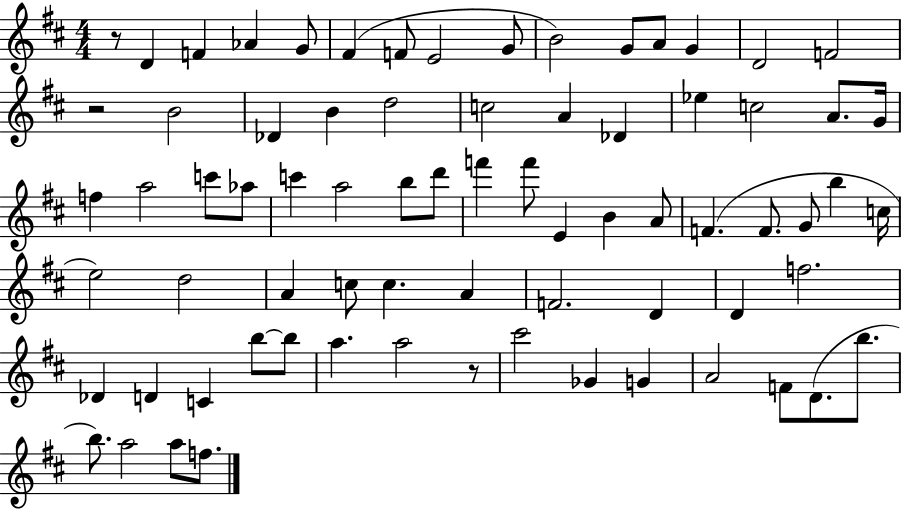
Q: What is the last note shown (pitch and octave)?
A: F5